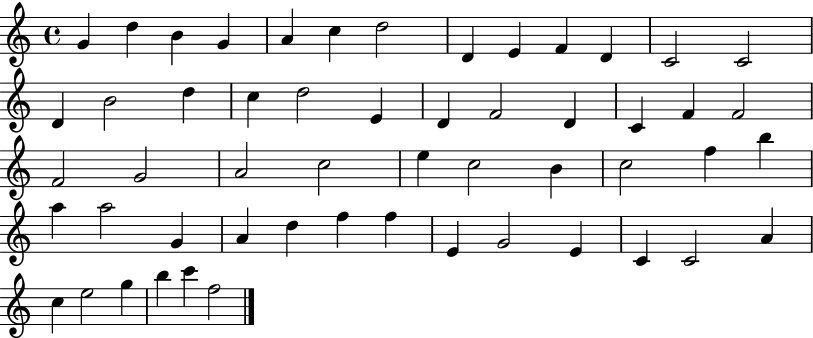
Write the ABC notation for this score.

X:1
T:
M:C
L:1/8
K:C
G2 d2 B2 G2 | A2 c2 d4 | D2 E2 F2 D2 | C4 C4 |
D2 B4 d2 | c2 d4 E2 | D2 F4 D2 | C2 F2 F4 |
F4 G4 | A4 c4 | e2 c4 B2 | c4 f2 b2 |
a2 a4 G2 | A2 d2 f2 f2 | E2 G4 E2 | C2 C4 A2 |
c2 e4 g2 | b2 c'2 f4 |]